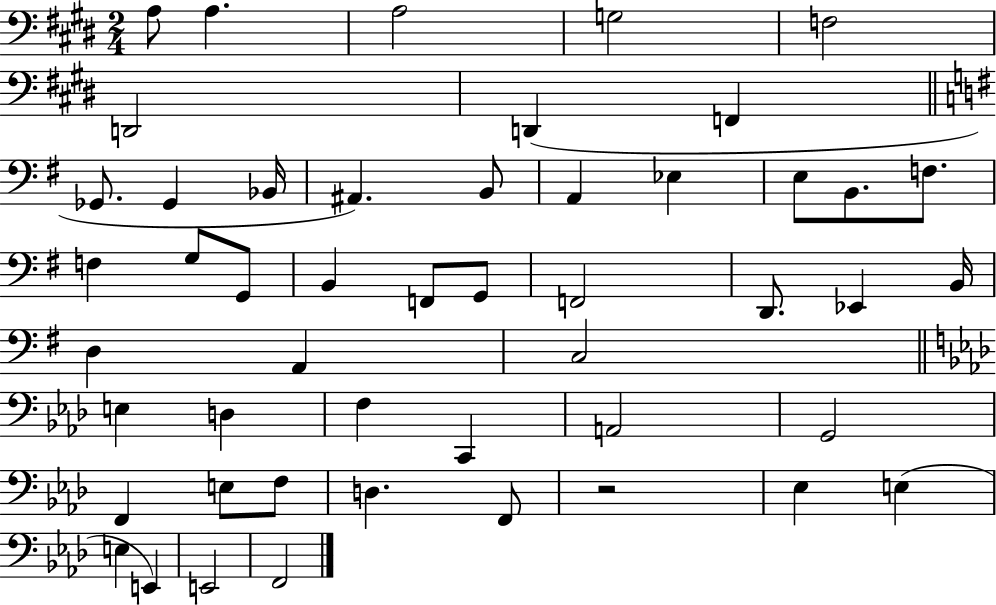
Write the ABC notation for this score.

X:1
T:
M:2/4
L:1/8
K:E clef=bass
A, A,3 | A,4 | =G,4 | =F,4 |
=D,,4 | (=D,,2 =F,,2 ||
K:Em clef=bass
_G,,3/2 _G,,2 _B,,/2 | ^A,,3) B,, | A,,2 _E,2 | E, B,,3/2 =F,3/2 |
=F,2 G, G,, | B,,2 =F,, G,, | =F,,4 | D,,3/2 _E,,2 B,,/2 |
D,2 A,,2 | C,4 ||
K:Ab clef=bass
=E,2 =D,2 | F,2 C,,2 | =A,,4 | G,,4 |
F,,2 =E, F, | =D,3 F,, | z4 | E,2 (=E,2 |
=E,2 =E,,2) | =E,,4 | F,,4 |]